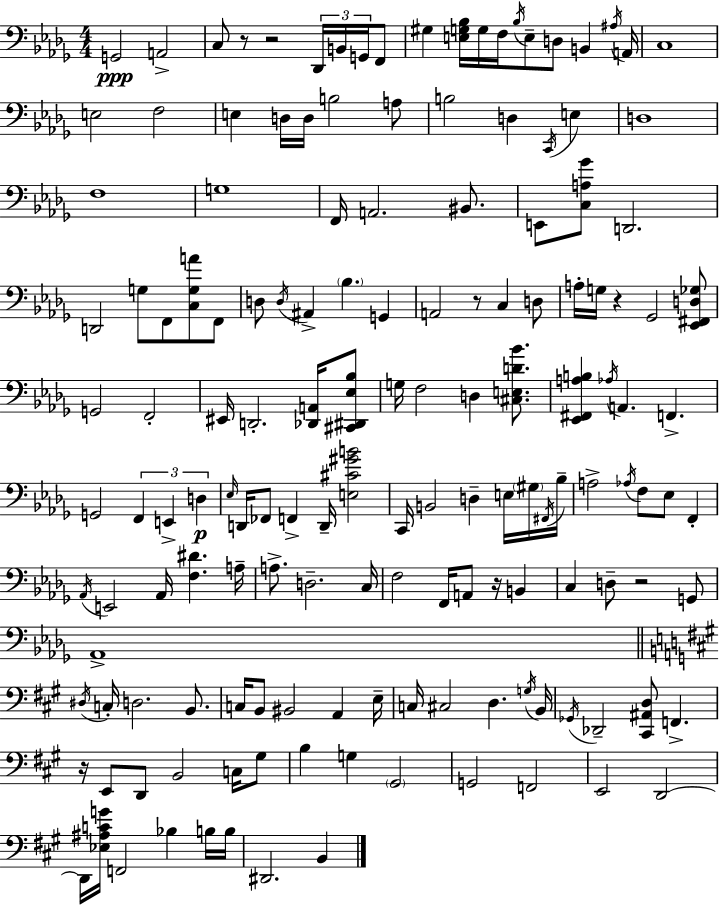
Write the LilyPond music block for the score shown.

{
  \clef bass
  \numericTimeSignature
  \time 4/4
  \key bes \minor
  g,2\ppp a,2-> | c8 r8 r2 \tuplet 3/2 { des,16 b,16 g,16 } f,8 | gis4 <e g bes>16 g16 f16 \acciaccatura { bes16 } e8-- d8 b,4 \acciaccatura { ais16 } a,16 | c1 | \break e2 f2 | e4 d16 d16 b2 a8 | b2 d4 \acciaccatura { c,16 } e4 | d1 | \break f1 | g1 | f,16 a,2. bis,8. | e,8 <c a ges'>8 d,2. | \break d,2 g8 f,8 <c g a'>8 f,8 | d8 \acciaccatura { d16 } ais,4-> \parenthesize bes4. g,4 | a,2 r8 c4 d8 | a16-. g16 r4 ges,2 <ees, fis, d ges>8 | \break g,2 f,2-. | eis,16 d,2.-. <des, a,>16 <cis, dis, ees bes>8 | g16 f2 d4 <cis e d' bes'>8. | <ees, fis, a b>4 \acciaccatura { aes16 } a,4. f,4.-> | \break g,2 \tuplet 3/2 { f,4 e,4-> d4\p } | \grace { ees16 } d,16 fes,8 f,4-> d,16-- <e cis' gis' b'>2 | c,16 b,2 d4-- e16 \parenthesize gis16 \acciaccatura { fis,16 } bes16-- | a2-> \acciaccatura { aes16 } f8 ees8 f,4-. | \break \acciaccatura { aes,16 } e,2 aes,16 <f dis'>4. a16-- | a8.-> d2.-- c16 | f2 f,16 a,8 r16 b,4 | c4 d8-- r2 g,8 | \break aes,1-> | \bar "||" \break \key a \major \acciaccatura { dis16 } c16-. d2. b,8. | c16 b,8 bis,2 a,4 e16-- | c16 cis2 d4. \acciaccatura { g16 } b,16 | \acciaccatura { ges,16 } des,2-- <cis, ais, d>8 f,4.-> | \break r16 e,8 d,8 b,2 c16 gis8 | b4 g4 \parenthesize gis,2 | g,2 f,2 | e,2 d,2~ | \break d,16 <ees ais c' g'>16 f,2 bes4 b16 b16 | dis,2. b,4 | \bar "|."
}